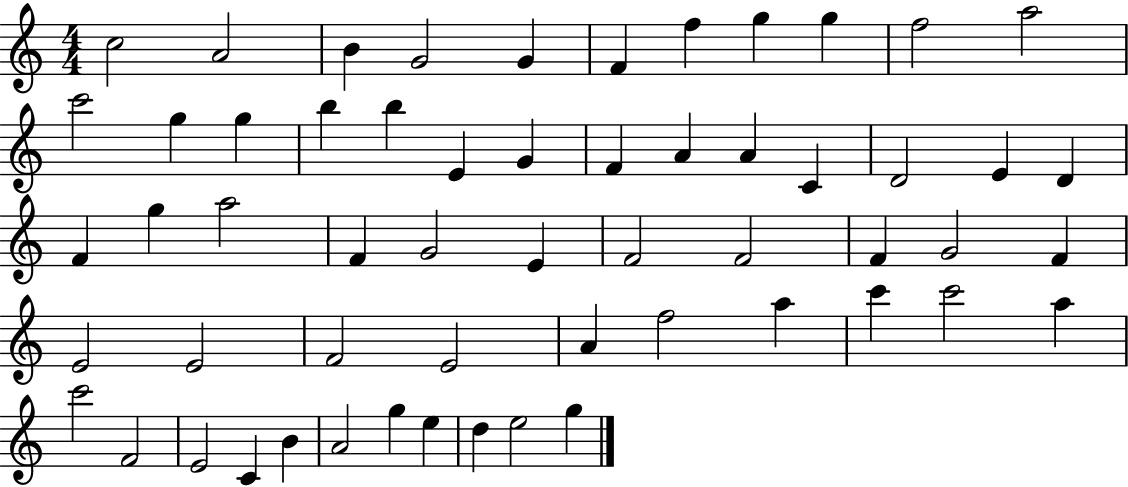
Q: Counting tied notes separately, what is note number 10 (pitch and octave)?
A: F5